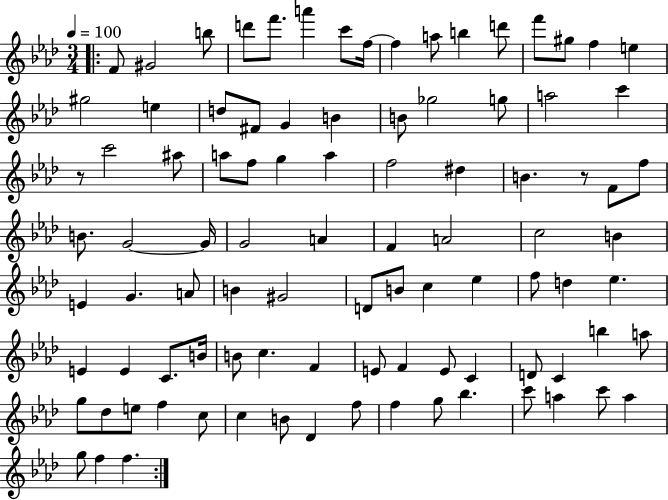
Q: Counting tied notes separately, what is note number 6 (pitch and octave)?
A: A6